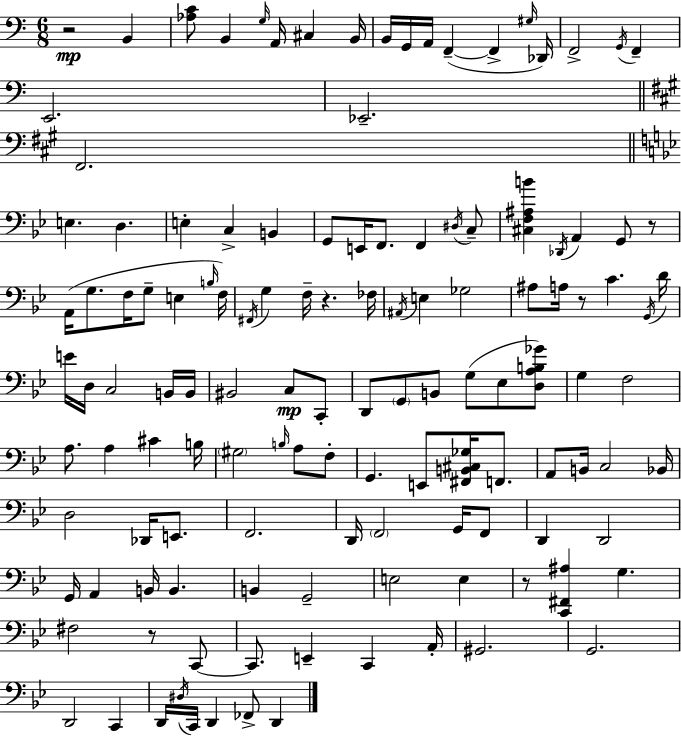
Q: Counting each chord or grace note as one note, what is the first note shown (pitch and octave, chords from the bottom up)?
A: B2